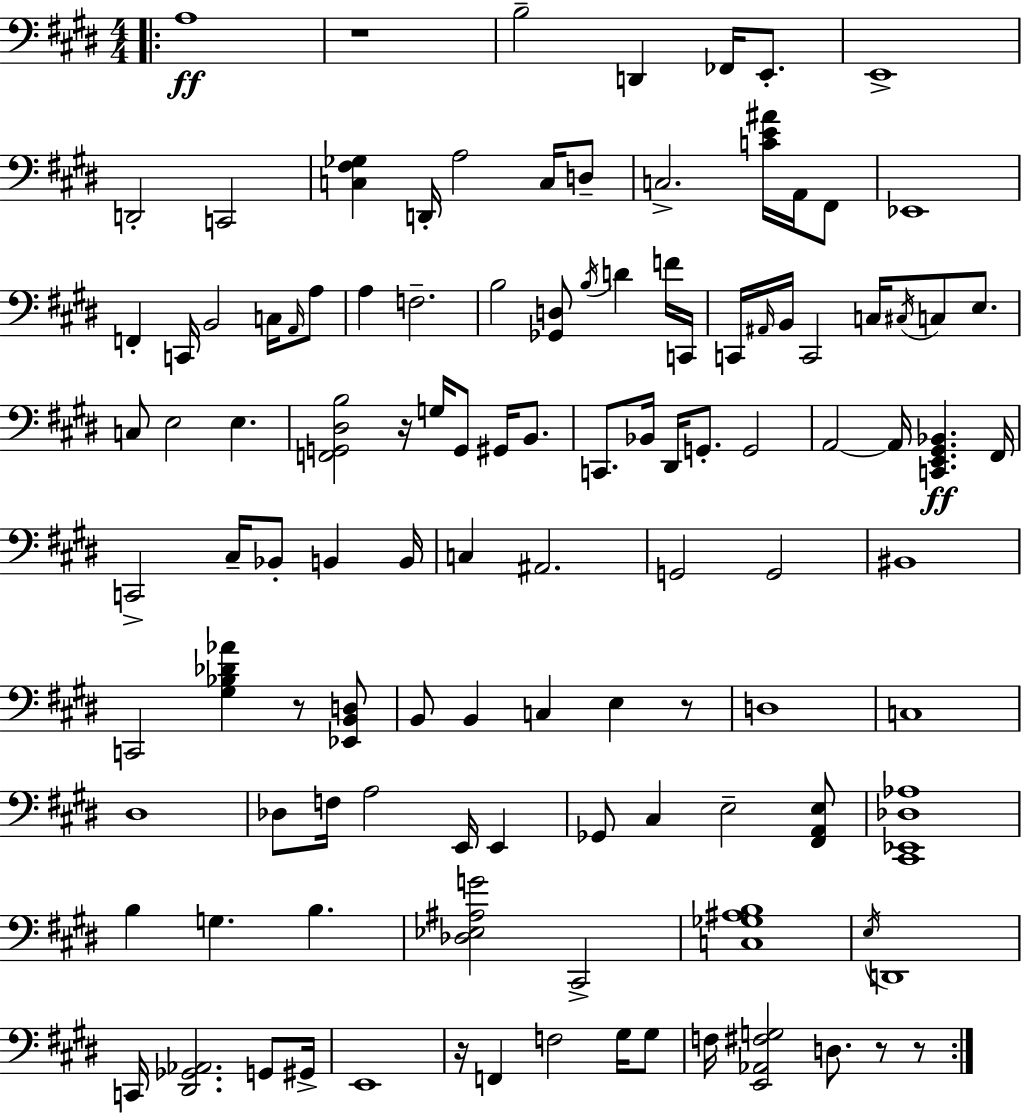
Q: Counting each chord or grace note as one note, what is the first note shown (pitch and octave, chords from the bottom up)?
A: A3